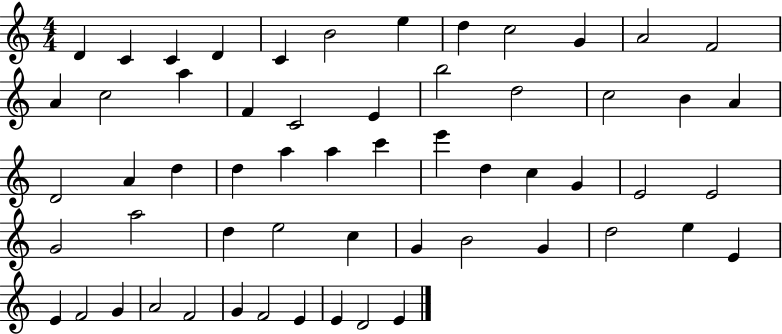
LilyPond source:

{
  \clef treble
  \numericTimeSignature
  \time 4/4
  \key c \major
  d'4 c'4 c'4 d'4 | c'4 b'2 e''4 | d''4 c''2 g'4 | a'2 f'2 | \break a'4 c''2 a''4 | f'4 c'2 e'4 | b''2 d''2 | c''2 b'4 a'4 | \break d'2 a'4 d''4 | d''4 a''4 a''4 c'''4 | e'''4 d''4 c''4 g'4 | e'2 e'2 | \break g'2 a''2 | d''4 e''2 c''4 | g'4 b'2 g'4 | d''2 e''4 e'4 | \break e'4 f'2 g'4 | a'2 f'2 | g'4 f'2 e'4 | e'4 d'2 e'4 | \break \bar "|."
}